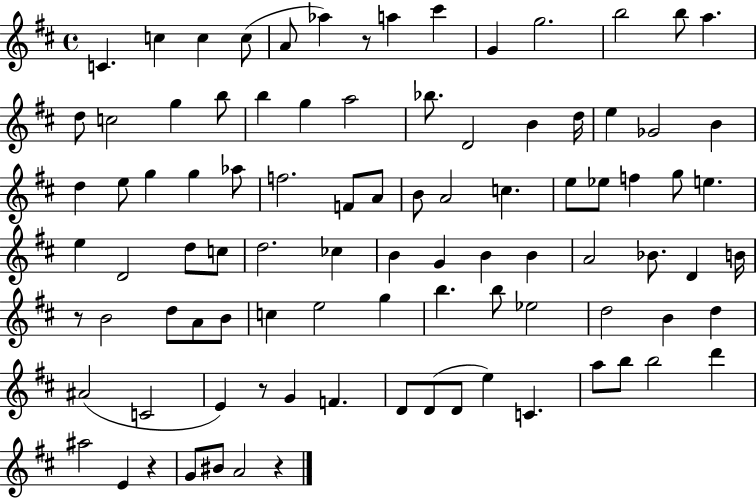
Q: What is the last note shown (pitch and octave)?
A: A4